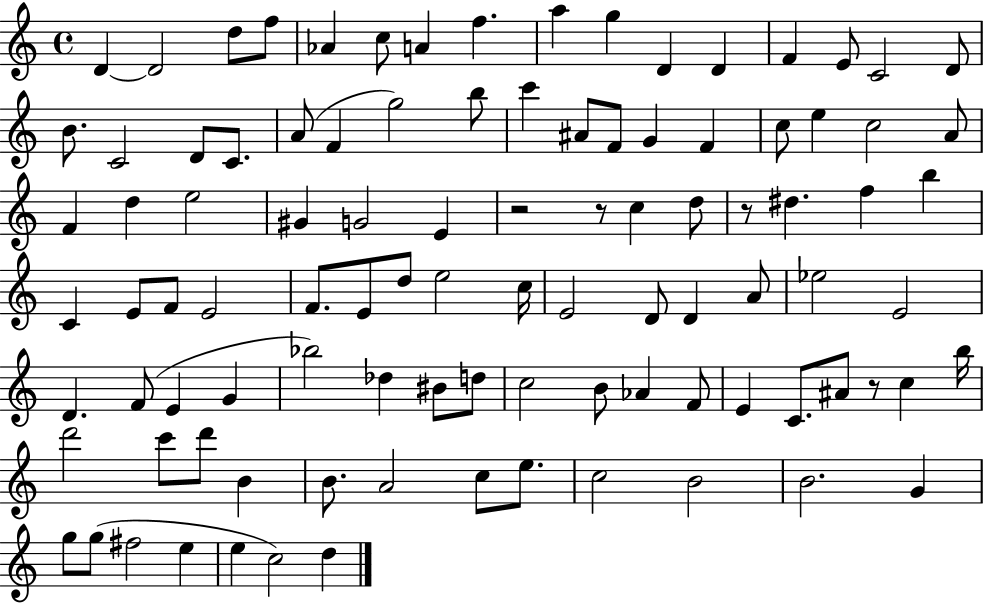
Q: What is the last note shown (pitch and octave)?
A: D5